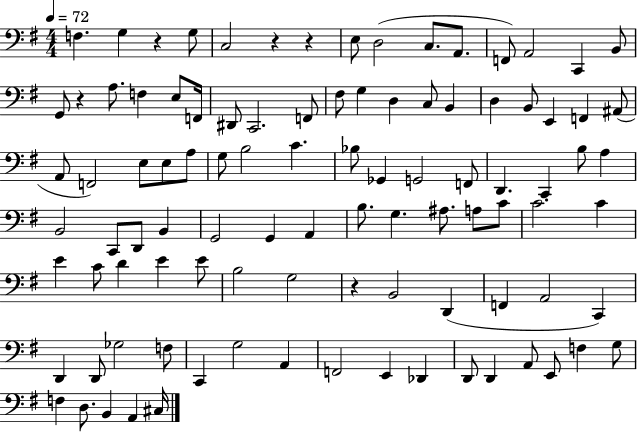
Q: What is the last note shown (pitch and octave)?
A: C#3